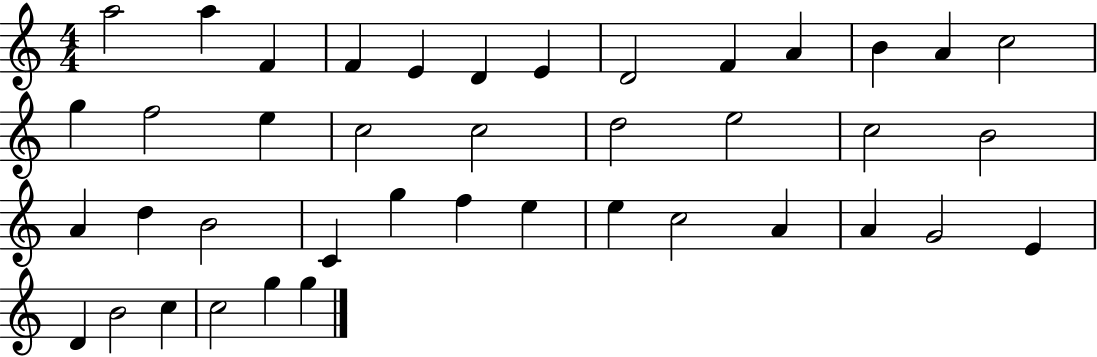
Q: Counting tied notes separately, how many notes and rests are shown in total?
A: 41